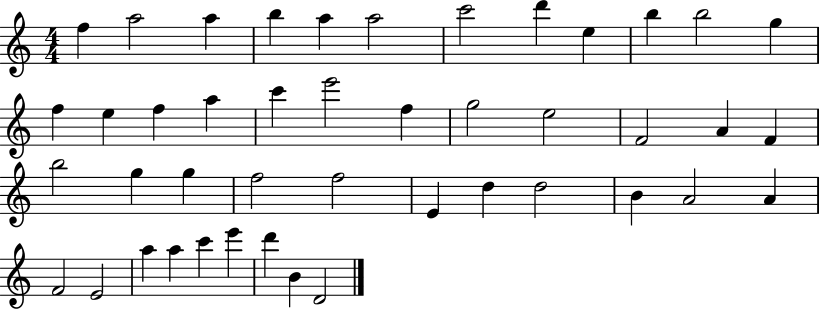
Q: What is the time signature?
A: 4/4